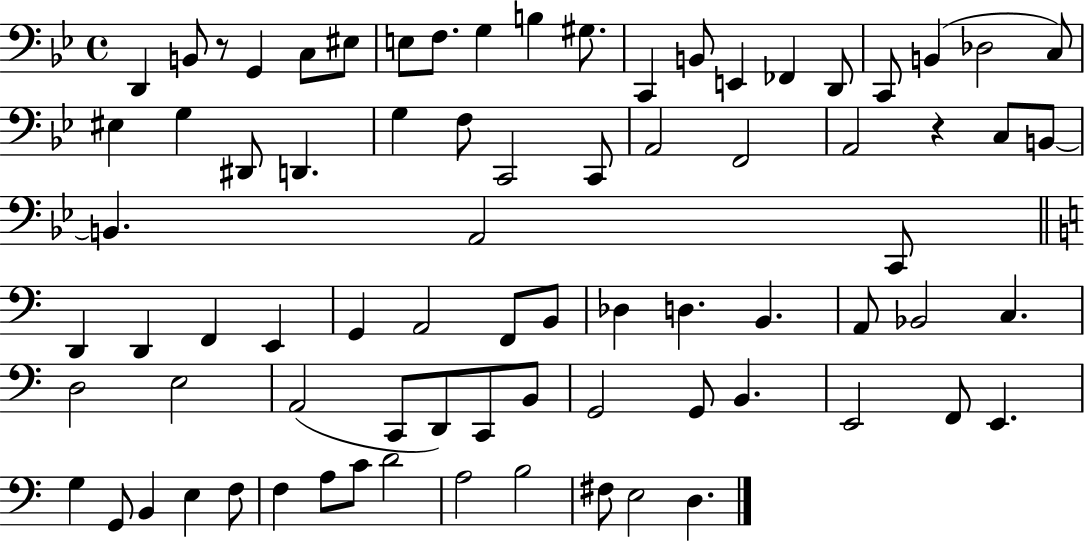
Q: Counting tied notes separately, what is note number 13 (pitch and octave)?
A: E2